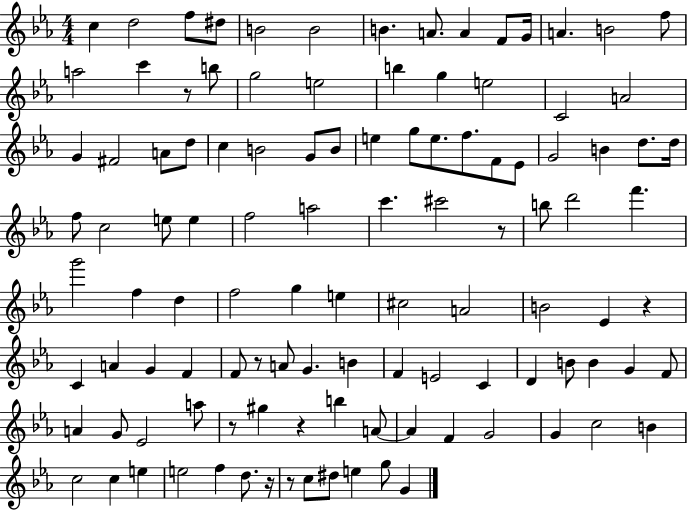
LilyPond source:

{
  \clef treble
  \numericTimeSignature
  \time 4/4
  \key ees \major
  c''4 d''2 f''8 dis''8 | b'2 b'2 | b'4. a'8. a'4 f'8 g'16 | a'4. b'2 f''8 | \break a''2 c'''4 r8 b''8 | g''2 e''2 | b''4 g''4 e''2 | c'2 a'2 | \break g'4 fis'2 a'8 d''8 | c''4 b'2 g'8 b'8 | e''4 g''8 e''8. f''8. f'8 ees'8 | g'2 b'4 d''8. d''16 | \break f''8 c''2 e''8 e''4 | f''2 a''2 | c'''4. cis'''2 r8 | b''8 d'''2 f'''4. | \break g'''2 f''4 d''4 | f''2 g''4 e''4 | cis''2 a'2 | b'2 ees'4 r4 | \break c'4 a'4 g'4 f'4 | f'8 r8 a'8 g'4. b'4 | f'4 e'2 c'4 | d'4 b'8 b'4 g'4 f'8 | \break a'4 g'8 ees'2 a''8 | r8 gis''4 r4 b''4 a'8~ | a'4 f'4 g'2 | g'4 c''2 b'4 | \break c''2 c''4 e''4 | e''2 f''4 d''8. r16 | r8 c''8 dis''8 e''4 g''8 g'4 | \bar "|."
}